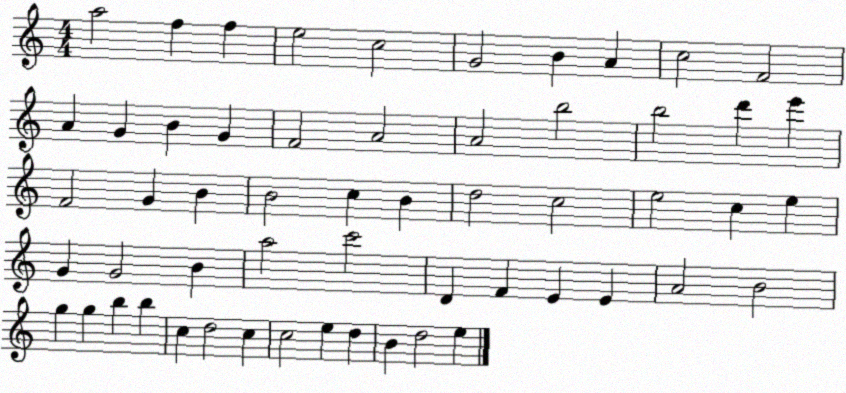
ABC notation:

X:1
T:
M:4/4
L:1/8
K:C
a4 f2 f2 | e4 c4 | G4 B2 A2 | c4 F4 |
A2 G2 B2 G2 | F4 A4 | A4 b4 | b4 d'2 e'2 |
F4 G2 B2 | B4 c2 B2 | d4 c4 | e4 c2 e2 |
G2 G4 B2 | a4 c'4 | D2 F2 E2 E2 | A4 B4 |
g2 g2 b2 b2 | c2 d4 c2 | c4 e2 d2 | B2 d4 e2 |]